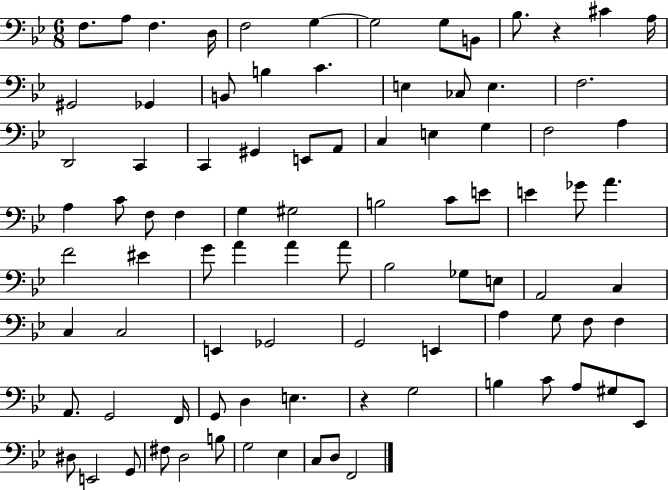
X:1
T:
M:6/8
L:1/8
K:Bb clef=bass
F,3/2 A, F,3 D,/2 | F,4 G,2- | G,4 G, =B,, | B,3/2 z2 ^C2 A,/2 |
^G,,4 _G,,2 | =B,, =B,2 C3 | =E,2 _C, =E,3 | F,6 |
D,,4 C,,2 | C,,2 ^G,,2 =E,, A,, | C,2 =E,2 G,2 | F,4 A,2 |
A,2 C F, F,2 | G,2 ^G,4 | =B,4 C =E | =E2 _G A3 |
F4 ^E2 | G A2 A2 A | B,4 _G, =E, | A,,4 C,2 |
C,2 C,4 | =E,,2 _G,,4 | G,,4 =E,,2 | A,2 G, F, F,2 |
A,,3/2 G,,4 F,,/2 | G,, D,2 =E,3 | z2 G,4 | =B,2 C A, ^G, E,, |
^D, =E,,4 G,, | ^F, D,4 =B, | G,4 E,2 | C, D, F,,4 |]